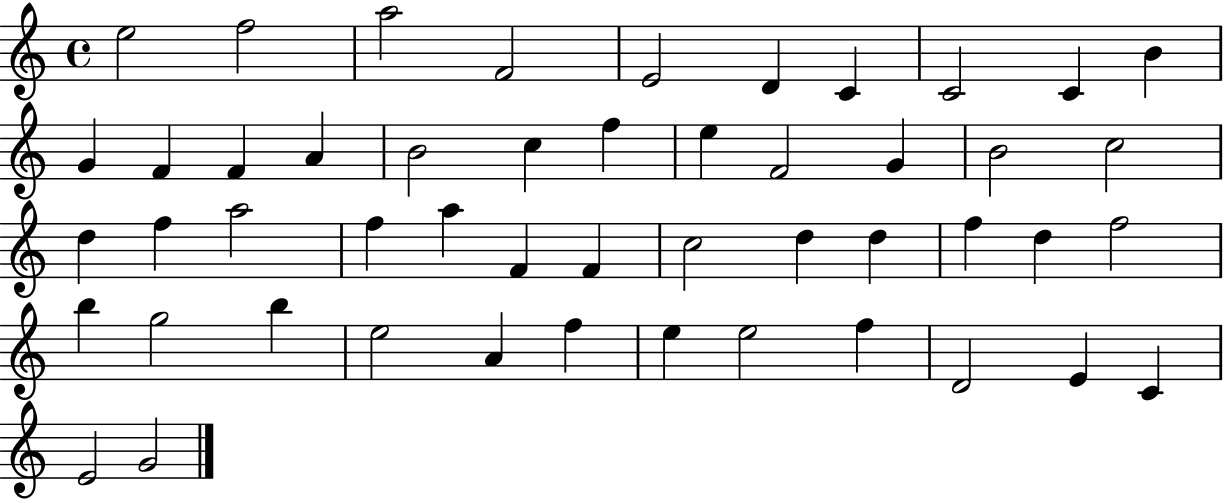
E5/h F5/h A5/h F4/h E4/h D4/q C4/q C4/h C4/q B4/q G4/q F4/q F4/q A4/q B4/h C5/q F5/q E5/q F4/h G4/q B4/h C5/h D5/q F5/q A5/h F5/q A5/q F4/q F4/q C5/h D5/q D5/q F5/q D5/q F5/h B5/q G5/h B5/q E5/h A4/q F5/q E5/q E5/h F5/q D4/h E4/q C4/q E4/h G4/h